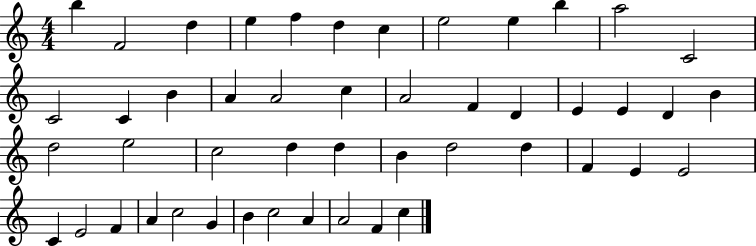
{
  \clef treble
  \numericTimeSignature
  \time 4/4
  \key c \major
  b''4 f'2 d''4 | e''4 f''4 d''4 c''4 | e''2 e''4 b''4 | a''2 c'2 | \break c'2 c'4 b'4 | a'4 a'2 c''4 | a'2 f'4 d'4 | e'4 e'4 d'4 b'4 | \break d''2 e''2 | c''2 d''4 d''4 | b'4 d''2 d''4 | f'4 e'4 e'2 | \break c'4 e'2 f'4 | a'4 c''2 g'4 | b'4 c''2 a'4 | a'2 f'4 c''4 | \break \bar "|."
}